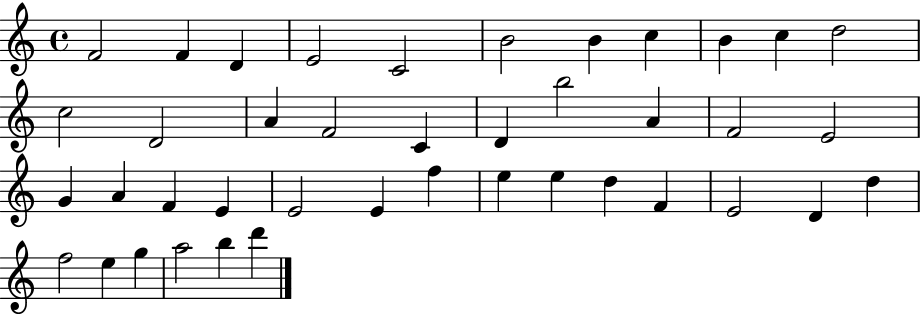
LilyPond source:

{
  \clef treble
  \time 4/4
  \defaultTimeSignature
  \key c \major
  f'2 f'4 d'4 | e'2 c'2 | b'2 b'4 c''4 | b'4 c''4 d''2 | \break c''2 d'2 | a'4 f'2 c'4 | d'4 b''2 a'4 | f'2 e'2 | \break g'4 a'4 f'4 e'4 | e'2 e'4 f''4 | e''4 e''4 d''4 f'4 | e'2 d'4 d''4 | \break f''2 e''4 g''4 | a''2 b''4 d'''4 | \bar "|."
}